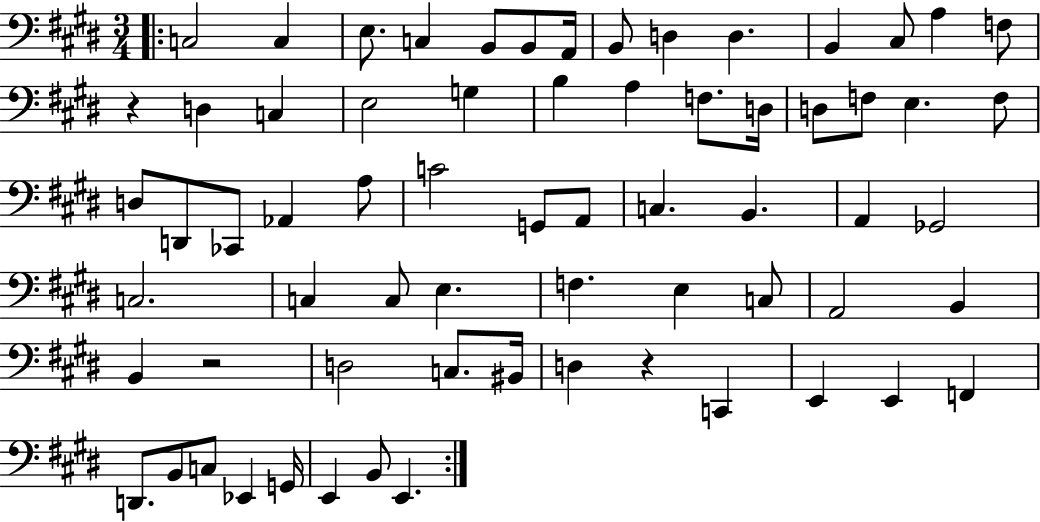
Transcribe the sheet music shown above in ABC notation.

X:1
T:
M:3/4
L:1/8
K:E clef=bass
|: =C,4 =C,2 | E,3/2 =C,2 B,, B,, A,,/2 | B,, =D,2 =D,3 | B,,2 C, A,2 =F, |
z2 =D,2 =C,2 | E,4 =G,2 | B,2 A,2 =F,3/2 =D,/2 | =D, =F, E,3 =F, |
=D, =D,, _C,, _A,,2 =A, | =C4 =G,, A,, | =C,3 B,,3 | A,,2 _G,,4 |
=C,6 | =C,2 =C, E,3 | =F,3 E,2 =C, | A,,4 B,,2 |
B,,2 z4 | =D,4 =C,3/2 ^B,,/2 | =D,2 z2 =C,,2 | E,,2 E,,2 =F,,2 |
=D,,3/2 B,, =C, _E,,2 =G,,/2 | E,,2 B,, E,,3 :|